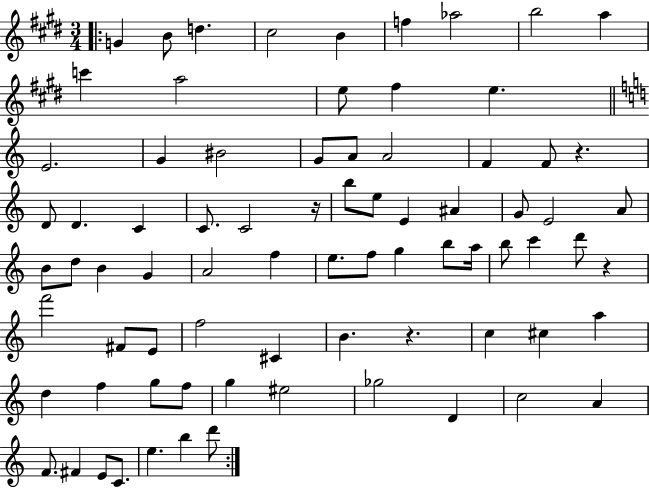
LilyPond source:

{
  \clef treble
  \numericTimeSignature
  \time 3/4
  \key e \major
  \repeat volta 2 { \bar ".|:" g'4 b'8 d''4. | cis''2 b'4 | f''4 aes''2 | b''2 a''4 | \break c'''4 a''2 | e''8 fis''4 e''4. | \bar "||" \break \key c \major e'2. | g'4 bis'2 | g'8 a'8 a'2 | f'4 f'8 r4. | \break d'8 d'4. c'4 | c'8. c'2 r16 | b''8 e''8 e'4 ais'4 | g'8 e'2 a'8 | \break b'8 d''8 b'4 g'4 | a'2 f''4 | e''8. f''8 g''4 b''8 a''16 | b''8 c'''4 d'''8 r4 | \break f'''2 fis'8 e'8 | f''2 cis'4 | b'4. r4. | c''4 cis''4 a''4 | \break d''4 f''4 g''8 f''8 | g''4 eis''2 | ges''2 d'4 | c''2 a'4 | \break f'8. fis'4 e'8 c'8. | e''4. b''4 d'''8 | }
}